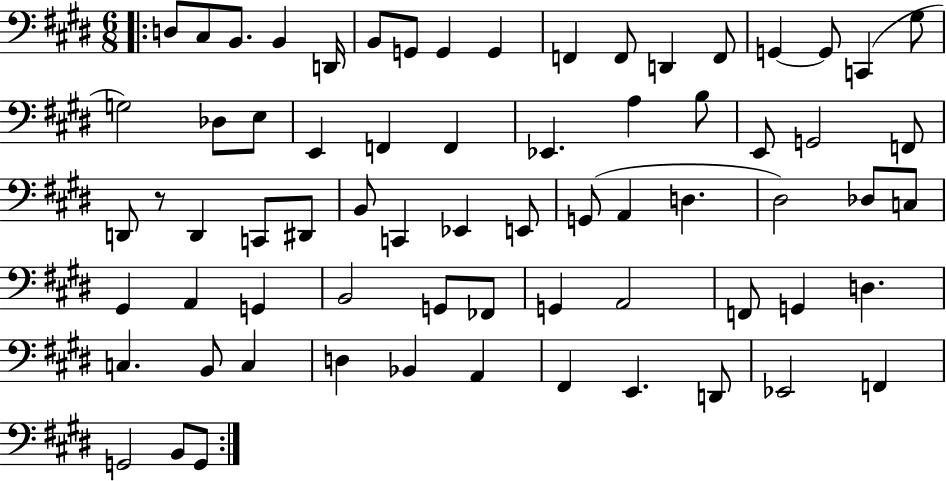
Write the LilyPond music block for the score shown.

{
  \clef bass
  \numericTimeSignature
  \time 6/8
  \key e \major
  \repeat volta 2 { \bar ".|:" d8 cis8 b,8. b,4 d,16 | b,8 g,8 g,4 g,4 | f,4 f,8 d,4 f,8 | g,4~ g,8 c,4( gis8 | \break g2) des8 e8 | e,4 f,4 f,4 | ees,4. a4 b8 | e,8 g,2 f,8 | \break d,8 r8 d,4 c,8 dis,8 | b,8 c,4 ees,4 e,8 | g,8( a,4 d4. | dis2) des8 c8 | \break gis,4 a,4 g,4 | b,2 g,8 fes,8 | g,4 a,2 | f,8 g,4 d4. | \break c4. b,8 c4 | d4 bes,4 a,4 | fis,4 e,4. d,8 | ees,2 f,4 | \break g,2 b,8 g,8 | }
}